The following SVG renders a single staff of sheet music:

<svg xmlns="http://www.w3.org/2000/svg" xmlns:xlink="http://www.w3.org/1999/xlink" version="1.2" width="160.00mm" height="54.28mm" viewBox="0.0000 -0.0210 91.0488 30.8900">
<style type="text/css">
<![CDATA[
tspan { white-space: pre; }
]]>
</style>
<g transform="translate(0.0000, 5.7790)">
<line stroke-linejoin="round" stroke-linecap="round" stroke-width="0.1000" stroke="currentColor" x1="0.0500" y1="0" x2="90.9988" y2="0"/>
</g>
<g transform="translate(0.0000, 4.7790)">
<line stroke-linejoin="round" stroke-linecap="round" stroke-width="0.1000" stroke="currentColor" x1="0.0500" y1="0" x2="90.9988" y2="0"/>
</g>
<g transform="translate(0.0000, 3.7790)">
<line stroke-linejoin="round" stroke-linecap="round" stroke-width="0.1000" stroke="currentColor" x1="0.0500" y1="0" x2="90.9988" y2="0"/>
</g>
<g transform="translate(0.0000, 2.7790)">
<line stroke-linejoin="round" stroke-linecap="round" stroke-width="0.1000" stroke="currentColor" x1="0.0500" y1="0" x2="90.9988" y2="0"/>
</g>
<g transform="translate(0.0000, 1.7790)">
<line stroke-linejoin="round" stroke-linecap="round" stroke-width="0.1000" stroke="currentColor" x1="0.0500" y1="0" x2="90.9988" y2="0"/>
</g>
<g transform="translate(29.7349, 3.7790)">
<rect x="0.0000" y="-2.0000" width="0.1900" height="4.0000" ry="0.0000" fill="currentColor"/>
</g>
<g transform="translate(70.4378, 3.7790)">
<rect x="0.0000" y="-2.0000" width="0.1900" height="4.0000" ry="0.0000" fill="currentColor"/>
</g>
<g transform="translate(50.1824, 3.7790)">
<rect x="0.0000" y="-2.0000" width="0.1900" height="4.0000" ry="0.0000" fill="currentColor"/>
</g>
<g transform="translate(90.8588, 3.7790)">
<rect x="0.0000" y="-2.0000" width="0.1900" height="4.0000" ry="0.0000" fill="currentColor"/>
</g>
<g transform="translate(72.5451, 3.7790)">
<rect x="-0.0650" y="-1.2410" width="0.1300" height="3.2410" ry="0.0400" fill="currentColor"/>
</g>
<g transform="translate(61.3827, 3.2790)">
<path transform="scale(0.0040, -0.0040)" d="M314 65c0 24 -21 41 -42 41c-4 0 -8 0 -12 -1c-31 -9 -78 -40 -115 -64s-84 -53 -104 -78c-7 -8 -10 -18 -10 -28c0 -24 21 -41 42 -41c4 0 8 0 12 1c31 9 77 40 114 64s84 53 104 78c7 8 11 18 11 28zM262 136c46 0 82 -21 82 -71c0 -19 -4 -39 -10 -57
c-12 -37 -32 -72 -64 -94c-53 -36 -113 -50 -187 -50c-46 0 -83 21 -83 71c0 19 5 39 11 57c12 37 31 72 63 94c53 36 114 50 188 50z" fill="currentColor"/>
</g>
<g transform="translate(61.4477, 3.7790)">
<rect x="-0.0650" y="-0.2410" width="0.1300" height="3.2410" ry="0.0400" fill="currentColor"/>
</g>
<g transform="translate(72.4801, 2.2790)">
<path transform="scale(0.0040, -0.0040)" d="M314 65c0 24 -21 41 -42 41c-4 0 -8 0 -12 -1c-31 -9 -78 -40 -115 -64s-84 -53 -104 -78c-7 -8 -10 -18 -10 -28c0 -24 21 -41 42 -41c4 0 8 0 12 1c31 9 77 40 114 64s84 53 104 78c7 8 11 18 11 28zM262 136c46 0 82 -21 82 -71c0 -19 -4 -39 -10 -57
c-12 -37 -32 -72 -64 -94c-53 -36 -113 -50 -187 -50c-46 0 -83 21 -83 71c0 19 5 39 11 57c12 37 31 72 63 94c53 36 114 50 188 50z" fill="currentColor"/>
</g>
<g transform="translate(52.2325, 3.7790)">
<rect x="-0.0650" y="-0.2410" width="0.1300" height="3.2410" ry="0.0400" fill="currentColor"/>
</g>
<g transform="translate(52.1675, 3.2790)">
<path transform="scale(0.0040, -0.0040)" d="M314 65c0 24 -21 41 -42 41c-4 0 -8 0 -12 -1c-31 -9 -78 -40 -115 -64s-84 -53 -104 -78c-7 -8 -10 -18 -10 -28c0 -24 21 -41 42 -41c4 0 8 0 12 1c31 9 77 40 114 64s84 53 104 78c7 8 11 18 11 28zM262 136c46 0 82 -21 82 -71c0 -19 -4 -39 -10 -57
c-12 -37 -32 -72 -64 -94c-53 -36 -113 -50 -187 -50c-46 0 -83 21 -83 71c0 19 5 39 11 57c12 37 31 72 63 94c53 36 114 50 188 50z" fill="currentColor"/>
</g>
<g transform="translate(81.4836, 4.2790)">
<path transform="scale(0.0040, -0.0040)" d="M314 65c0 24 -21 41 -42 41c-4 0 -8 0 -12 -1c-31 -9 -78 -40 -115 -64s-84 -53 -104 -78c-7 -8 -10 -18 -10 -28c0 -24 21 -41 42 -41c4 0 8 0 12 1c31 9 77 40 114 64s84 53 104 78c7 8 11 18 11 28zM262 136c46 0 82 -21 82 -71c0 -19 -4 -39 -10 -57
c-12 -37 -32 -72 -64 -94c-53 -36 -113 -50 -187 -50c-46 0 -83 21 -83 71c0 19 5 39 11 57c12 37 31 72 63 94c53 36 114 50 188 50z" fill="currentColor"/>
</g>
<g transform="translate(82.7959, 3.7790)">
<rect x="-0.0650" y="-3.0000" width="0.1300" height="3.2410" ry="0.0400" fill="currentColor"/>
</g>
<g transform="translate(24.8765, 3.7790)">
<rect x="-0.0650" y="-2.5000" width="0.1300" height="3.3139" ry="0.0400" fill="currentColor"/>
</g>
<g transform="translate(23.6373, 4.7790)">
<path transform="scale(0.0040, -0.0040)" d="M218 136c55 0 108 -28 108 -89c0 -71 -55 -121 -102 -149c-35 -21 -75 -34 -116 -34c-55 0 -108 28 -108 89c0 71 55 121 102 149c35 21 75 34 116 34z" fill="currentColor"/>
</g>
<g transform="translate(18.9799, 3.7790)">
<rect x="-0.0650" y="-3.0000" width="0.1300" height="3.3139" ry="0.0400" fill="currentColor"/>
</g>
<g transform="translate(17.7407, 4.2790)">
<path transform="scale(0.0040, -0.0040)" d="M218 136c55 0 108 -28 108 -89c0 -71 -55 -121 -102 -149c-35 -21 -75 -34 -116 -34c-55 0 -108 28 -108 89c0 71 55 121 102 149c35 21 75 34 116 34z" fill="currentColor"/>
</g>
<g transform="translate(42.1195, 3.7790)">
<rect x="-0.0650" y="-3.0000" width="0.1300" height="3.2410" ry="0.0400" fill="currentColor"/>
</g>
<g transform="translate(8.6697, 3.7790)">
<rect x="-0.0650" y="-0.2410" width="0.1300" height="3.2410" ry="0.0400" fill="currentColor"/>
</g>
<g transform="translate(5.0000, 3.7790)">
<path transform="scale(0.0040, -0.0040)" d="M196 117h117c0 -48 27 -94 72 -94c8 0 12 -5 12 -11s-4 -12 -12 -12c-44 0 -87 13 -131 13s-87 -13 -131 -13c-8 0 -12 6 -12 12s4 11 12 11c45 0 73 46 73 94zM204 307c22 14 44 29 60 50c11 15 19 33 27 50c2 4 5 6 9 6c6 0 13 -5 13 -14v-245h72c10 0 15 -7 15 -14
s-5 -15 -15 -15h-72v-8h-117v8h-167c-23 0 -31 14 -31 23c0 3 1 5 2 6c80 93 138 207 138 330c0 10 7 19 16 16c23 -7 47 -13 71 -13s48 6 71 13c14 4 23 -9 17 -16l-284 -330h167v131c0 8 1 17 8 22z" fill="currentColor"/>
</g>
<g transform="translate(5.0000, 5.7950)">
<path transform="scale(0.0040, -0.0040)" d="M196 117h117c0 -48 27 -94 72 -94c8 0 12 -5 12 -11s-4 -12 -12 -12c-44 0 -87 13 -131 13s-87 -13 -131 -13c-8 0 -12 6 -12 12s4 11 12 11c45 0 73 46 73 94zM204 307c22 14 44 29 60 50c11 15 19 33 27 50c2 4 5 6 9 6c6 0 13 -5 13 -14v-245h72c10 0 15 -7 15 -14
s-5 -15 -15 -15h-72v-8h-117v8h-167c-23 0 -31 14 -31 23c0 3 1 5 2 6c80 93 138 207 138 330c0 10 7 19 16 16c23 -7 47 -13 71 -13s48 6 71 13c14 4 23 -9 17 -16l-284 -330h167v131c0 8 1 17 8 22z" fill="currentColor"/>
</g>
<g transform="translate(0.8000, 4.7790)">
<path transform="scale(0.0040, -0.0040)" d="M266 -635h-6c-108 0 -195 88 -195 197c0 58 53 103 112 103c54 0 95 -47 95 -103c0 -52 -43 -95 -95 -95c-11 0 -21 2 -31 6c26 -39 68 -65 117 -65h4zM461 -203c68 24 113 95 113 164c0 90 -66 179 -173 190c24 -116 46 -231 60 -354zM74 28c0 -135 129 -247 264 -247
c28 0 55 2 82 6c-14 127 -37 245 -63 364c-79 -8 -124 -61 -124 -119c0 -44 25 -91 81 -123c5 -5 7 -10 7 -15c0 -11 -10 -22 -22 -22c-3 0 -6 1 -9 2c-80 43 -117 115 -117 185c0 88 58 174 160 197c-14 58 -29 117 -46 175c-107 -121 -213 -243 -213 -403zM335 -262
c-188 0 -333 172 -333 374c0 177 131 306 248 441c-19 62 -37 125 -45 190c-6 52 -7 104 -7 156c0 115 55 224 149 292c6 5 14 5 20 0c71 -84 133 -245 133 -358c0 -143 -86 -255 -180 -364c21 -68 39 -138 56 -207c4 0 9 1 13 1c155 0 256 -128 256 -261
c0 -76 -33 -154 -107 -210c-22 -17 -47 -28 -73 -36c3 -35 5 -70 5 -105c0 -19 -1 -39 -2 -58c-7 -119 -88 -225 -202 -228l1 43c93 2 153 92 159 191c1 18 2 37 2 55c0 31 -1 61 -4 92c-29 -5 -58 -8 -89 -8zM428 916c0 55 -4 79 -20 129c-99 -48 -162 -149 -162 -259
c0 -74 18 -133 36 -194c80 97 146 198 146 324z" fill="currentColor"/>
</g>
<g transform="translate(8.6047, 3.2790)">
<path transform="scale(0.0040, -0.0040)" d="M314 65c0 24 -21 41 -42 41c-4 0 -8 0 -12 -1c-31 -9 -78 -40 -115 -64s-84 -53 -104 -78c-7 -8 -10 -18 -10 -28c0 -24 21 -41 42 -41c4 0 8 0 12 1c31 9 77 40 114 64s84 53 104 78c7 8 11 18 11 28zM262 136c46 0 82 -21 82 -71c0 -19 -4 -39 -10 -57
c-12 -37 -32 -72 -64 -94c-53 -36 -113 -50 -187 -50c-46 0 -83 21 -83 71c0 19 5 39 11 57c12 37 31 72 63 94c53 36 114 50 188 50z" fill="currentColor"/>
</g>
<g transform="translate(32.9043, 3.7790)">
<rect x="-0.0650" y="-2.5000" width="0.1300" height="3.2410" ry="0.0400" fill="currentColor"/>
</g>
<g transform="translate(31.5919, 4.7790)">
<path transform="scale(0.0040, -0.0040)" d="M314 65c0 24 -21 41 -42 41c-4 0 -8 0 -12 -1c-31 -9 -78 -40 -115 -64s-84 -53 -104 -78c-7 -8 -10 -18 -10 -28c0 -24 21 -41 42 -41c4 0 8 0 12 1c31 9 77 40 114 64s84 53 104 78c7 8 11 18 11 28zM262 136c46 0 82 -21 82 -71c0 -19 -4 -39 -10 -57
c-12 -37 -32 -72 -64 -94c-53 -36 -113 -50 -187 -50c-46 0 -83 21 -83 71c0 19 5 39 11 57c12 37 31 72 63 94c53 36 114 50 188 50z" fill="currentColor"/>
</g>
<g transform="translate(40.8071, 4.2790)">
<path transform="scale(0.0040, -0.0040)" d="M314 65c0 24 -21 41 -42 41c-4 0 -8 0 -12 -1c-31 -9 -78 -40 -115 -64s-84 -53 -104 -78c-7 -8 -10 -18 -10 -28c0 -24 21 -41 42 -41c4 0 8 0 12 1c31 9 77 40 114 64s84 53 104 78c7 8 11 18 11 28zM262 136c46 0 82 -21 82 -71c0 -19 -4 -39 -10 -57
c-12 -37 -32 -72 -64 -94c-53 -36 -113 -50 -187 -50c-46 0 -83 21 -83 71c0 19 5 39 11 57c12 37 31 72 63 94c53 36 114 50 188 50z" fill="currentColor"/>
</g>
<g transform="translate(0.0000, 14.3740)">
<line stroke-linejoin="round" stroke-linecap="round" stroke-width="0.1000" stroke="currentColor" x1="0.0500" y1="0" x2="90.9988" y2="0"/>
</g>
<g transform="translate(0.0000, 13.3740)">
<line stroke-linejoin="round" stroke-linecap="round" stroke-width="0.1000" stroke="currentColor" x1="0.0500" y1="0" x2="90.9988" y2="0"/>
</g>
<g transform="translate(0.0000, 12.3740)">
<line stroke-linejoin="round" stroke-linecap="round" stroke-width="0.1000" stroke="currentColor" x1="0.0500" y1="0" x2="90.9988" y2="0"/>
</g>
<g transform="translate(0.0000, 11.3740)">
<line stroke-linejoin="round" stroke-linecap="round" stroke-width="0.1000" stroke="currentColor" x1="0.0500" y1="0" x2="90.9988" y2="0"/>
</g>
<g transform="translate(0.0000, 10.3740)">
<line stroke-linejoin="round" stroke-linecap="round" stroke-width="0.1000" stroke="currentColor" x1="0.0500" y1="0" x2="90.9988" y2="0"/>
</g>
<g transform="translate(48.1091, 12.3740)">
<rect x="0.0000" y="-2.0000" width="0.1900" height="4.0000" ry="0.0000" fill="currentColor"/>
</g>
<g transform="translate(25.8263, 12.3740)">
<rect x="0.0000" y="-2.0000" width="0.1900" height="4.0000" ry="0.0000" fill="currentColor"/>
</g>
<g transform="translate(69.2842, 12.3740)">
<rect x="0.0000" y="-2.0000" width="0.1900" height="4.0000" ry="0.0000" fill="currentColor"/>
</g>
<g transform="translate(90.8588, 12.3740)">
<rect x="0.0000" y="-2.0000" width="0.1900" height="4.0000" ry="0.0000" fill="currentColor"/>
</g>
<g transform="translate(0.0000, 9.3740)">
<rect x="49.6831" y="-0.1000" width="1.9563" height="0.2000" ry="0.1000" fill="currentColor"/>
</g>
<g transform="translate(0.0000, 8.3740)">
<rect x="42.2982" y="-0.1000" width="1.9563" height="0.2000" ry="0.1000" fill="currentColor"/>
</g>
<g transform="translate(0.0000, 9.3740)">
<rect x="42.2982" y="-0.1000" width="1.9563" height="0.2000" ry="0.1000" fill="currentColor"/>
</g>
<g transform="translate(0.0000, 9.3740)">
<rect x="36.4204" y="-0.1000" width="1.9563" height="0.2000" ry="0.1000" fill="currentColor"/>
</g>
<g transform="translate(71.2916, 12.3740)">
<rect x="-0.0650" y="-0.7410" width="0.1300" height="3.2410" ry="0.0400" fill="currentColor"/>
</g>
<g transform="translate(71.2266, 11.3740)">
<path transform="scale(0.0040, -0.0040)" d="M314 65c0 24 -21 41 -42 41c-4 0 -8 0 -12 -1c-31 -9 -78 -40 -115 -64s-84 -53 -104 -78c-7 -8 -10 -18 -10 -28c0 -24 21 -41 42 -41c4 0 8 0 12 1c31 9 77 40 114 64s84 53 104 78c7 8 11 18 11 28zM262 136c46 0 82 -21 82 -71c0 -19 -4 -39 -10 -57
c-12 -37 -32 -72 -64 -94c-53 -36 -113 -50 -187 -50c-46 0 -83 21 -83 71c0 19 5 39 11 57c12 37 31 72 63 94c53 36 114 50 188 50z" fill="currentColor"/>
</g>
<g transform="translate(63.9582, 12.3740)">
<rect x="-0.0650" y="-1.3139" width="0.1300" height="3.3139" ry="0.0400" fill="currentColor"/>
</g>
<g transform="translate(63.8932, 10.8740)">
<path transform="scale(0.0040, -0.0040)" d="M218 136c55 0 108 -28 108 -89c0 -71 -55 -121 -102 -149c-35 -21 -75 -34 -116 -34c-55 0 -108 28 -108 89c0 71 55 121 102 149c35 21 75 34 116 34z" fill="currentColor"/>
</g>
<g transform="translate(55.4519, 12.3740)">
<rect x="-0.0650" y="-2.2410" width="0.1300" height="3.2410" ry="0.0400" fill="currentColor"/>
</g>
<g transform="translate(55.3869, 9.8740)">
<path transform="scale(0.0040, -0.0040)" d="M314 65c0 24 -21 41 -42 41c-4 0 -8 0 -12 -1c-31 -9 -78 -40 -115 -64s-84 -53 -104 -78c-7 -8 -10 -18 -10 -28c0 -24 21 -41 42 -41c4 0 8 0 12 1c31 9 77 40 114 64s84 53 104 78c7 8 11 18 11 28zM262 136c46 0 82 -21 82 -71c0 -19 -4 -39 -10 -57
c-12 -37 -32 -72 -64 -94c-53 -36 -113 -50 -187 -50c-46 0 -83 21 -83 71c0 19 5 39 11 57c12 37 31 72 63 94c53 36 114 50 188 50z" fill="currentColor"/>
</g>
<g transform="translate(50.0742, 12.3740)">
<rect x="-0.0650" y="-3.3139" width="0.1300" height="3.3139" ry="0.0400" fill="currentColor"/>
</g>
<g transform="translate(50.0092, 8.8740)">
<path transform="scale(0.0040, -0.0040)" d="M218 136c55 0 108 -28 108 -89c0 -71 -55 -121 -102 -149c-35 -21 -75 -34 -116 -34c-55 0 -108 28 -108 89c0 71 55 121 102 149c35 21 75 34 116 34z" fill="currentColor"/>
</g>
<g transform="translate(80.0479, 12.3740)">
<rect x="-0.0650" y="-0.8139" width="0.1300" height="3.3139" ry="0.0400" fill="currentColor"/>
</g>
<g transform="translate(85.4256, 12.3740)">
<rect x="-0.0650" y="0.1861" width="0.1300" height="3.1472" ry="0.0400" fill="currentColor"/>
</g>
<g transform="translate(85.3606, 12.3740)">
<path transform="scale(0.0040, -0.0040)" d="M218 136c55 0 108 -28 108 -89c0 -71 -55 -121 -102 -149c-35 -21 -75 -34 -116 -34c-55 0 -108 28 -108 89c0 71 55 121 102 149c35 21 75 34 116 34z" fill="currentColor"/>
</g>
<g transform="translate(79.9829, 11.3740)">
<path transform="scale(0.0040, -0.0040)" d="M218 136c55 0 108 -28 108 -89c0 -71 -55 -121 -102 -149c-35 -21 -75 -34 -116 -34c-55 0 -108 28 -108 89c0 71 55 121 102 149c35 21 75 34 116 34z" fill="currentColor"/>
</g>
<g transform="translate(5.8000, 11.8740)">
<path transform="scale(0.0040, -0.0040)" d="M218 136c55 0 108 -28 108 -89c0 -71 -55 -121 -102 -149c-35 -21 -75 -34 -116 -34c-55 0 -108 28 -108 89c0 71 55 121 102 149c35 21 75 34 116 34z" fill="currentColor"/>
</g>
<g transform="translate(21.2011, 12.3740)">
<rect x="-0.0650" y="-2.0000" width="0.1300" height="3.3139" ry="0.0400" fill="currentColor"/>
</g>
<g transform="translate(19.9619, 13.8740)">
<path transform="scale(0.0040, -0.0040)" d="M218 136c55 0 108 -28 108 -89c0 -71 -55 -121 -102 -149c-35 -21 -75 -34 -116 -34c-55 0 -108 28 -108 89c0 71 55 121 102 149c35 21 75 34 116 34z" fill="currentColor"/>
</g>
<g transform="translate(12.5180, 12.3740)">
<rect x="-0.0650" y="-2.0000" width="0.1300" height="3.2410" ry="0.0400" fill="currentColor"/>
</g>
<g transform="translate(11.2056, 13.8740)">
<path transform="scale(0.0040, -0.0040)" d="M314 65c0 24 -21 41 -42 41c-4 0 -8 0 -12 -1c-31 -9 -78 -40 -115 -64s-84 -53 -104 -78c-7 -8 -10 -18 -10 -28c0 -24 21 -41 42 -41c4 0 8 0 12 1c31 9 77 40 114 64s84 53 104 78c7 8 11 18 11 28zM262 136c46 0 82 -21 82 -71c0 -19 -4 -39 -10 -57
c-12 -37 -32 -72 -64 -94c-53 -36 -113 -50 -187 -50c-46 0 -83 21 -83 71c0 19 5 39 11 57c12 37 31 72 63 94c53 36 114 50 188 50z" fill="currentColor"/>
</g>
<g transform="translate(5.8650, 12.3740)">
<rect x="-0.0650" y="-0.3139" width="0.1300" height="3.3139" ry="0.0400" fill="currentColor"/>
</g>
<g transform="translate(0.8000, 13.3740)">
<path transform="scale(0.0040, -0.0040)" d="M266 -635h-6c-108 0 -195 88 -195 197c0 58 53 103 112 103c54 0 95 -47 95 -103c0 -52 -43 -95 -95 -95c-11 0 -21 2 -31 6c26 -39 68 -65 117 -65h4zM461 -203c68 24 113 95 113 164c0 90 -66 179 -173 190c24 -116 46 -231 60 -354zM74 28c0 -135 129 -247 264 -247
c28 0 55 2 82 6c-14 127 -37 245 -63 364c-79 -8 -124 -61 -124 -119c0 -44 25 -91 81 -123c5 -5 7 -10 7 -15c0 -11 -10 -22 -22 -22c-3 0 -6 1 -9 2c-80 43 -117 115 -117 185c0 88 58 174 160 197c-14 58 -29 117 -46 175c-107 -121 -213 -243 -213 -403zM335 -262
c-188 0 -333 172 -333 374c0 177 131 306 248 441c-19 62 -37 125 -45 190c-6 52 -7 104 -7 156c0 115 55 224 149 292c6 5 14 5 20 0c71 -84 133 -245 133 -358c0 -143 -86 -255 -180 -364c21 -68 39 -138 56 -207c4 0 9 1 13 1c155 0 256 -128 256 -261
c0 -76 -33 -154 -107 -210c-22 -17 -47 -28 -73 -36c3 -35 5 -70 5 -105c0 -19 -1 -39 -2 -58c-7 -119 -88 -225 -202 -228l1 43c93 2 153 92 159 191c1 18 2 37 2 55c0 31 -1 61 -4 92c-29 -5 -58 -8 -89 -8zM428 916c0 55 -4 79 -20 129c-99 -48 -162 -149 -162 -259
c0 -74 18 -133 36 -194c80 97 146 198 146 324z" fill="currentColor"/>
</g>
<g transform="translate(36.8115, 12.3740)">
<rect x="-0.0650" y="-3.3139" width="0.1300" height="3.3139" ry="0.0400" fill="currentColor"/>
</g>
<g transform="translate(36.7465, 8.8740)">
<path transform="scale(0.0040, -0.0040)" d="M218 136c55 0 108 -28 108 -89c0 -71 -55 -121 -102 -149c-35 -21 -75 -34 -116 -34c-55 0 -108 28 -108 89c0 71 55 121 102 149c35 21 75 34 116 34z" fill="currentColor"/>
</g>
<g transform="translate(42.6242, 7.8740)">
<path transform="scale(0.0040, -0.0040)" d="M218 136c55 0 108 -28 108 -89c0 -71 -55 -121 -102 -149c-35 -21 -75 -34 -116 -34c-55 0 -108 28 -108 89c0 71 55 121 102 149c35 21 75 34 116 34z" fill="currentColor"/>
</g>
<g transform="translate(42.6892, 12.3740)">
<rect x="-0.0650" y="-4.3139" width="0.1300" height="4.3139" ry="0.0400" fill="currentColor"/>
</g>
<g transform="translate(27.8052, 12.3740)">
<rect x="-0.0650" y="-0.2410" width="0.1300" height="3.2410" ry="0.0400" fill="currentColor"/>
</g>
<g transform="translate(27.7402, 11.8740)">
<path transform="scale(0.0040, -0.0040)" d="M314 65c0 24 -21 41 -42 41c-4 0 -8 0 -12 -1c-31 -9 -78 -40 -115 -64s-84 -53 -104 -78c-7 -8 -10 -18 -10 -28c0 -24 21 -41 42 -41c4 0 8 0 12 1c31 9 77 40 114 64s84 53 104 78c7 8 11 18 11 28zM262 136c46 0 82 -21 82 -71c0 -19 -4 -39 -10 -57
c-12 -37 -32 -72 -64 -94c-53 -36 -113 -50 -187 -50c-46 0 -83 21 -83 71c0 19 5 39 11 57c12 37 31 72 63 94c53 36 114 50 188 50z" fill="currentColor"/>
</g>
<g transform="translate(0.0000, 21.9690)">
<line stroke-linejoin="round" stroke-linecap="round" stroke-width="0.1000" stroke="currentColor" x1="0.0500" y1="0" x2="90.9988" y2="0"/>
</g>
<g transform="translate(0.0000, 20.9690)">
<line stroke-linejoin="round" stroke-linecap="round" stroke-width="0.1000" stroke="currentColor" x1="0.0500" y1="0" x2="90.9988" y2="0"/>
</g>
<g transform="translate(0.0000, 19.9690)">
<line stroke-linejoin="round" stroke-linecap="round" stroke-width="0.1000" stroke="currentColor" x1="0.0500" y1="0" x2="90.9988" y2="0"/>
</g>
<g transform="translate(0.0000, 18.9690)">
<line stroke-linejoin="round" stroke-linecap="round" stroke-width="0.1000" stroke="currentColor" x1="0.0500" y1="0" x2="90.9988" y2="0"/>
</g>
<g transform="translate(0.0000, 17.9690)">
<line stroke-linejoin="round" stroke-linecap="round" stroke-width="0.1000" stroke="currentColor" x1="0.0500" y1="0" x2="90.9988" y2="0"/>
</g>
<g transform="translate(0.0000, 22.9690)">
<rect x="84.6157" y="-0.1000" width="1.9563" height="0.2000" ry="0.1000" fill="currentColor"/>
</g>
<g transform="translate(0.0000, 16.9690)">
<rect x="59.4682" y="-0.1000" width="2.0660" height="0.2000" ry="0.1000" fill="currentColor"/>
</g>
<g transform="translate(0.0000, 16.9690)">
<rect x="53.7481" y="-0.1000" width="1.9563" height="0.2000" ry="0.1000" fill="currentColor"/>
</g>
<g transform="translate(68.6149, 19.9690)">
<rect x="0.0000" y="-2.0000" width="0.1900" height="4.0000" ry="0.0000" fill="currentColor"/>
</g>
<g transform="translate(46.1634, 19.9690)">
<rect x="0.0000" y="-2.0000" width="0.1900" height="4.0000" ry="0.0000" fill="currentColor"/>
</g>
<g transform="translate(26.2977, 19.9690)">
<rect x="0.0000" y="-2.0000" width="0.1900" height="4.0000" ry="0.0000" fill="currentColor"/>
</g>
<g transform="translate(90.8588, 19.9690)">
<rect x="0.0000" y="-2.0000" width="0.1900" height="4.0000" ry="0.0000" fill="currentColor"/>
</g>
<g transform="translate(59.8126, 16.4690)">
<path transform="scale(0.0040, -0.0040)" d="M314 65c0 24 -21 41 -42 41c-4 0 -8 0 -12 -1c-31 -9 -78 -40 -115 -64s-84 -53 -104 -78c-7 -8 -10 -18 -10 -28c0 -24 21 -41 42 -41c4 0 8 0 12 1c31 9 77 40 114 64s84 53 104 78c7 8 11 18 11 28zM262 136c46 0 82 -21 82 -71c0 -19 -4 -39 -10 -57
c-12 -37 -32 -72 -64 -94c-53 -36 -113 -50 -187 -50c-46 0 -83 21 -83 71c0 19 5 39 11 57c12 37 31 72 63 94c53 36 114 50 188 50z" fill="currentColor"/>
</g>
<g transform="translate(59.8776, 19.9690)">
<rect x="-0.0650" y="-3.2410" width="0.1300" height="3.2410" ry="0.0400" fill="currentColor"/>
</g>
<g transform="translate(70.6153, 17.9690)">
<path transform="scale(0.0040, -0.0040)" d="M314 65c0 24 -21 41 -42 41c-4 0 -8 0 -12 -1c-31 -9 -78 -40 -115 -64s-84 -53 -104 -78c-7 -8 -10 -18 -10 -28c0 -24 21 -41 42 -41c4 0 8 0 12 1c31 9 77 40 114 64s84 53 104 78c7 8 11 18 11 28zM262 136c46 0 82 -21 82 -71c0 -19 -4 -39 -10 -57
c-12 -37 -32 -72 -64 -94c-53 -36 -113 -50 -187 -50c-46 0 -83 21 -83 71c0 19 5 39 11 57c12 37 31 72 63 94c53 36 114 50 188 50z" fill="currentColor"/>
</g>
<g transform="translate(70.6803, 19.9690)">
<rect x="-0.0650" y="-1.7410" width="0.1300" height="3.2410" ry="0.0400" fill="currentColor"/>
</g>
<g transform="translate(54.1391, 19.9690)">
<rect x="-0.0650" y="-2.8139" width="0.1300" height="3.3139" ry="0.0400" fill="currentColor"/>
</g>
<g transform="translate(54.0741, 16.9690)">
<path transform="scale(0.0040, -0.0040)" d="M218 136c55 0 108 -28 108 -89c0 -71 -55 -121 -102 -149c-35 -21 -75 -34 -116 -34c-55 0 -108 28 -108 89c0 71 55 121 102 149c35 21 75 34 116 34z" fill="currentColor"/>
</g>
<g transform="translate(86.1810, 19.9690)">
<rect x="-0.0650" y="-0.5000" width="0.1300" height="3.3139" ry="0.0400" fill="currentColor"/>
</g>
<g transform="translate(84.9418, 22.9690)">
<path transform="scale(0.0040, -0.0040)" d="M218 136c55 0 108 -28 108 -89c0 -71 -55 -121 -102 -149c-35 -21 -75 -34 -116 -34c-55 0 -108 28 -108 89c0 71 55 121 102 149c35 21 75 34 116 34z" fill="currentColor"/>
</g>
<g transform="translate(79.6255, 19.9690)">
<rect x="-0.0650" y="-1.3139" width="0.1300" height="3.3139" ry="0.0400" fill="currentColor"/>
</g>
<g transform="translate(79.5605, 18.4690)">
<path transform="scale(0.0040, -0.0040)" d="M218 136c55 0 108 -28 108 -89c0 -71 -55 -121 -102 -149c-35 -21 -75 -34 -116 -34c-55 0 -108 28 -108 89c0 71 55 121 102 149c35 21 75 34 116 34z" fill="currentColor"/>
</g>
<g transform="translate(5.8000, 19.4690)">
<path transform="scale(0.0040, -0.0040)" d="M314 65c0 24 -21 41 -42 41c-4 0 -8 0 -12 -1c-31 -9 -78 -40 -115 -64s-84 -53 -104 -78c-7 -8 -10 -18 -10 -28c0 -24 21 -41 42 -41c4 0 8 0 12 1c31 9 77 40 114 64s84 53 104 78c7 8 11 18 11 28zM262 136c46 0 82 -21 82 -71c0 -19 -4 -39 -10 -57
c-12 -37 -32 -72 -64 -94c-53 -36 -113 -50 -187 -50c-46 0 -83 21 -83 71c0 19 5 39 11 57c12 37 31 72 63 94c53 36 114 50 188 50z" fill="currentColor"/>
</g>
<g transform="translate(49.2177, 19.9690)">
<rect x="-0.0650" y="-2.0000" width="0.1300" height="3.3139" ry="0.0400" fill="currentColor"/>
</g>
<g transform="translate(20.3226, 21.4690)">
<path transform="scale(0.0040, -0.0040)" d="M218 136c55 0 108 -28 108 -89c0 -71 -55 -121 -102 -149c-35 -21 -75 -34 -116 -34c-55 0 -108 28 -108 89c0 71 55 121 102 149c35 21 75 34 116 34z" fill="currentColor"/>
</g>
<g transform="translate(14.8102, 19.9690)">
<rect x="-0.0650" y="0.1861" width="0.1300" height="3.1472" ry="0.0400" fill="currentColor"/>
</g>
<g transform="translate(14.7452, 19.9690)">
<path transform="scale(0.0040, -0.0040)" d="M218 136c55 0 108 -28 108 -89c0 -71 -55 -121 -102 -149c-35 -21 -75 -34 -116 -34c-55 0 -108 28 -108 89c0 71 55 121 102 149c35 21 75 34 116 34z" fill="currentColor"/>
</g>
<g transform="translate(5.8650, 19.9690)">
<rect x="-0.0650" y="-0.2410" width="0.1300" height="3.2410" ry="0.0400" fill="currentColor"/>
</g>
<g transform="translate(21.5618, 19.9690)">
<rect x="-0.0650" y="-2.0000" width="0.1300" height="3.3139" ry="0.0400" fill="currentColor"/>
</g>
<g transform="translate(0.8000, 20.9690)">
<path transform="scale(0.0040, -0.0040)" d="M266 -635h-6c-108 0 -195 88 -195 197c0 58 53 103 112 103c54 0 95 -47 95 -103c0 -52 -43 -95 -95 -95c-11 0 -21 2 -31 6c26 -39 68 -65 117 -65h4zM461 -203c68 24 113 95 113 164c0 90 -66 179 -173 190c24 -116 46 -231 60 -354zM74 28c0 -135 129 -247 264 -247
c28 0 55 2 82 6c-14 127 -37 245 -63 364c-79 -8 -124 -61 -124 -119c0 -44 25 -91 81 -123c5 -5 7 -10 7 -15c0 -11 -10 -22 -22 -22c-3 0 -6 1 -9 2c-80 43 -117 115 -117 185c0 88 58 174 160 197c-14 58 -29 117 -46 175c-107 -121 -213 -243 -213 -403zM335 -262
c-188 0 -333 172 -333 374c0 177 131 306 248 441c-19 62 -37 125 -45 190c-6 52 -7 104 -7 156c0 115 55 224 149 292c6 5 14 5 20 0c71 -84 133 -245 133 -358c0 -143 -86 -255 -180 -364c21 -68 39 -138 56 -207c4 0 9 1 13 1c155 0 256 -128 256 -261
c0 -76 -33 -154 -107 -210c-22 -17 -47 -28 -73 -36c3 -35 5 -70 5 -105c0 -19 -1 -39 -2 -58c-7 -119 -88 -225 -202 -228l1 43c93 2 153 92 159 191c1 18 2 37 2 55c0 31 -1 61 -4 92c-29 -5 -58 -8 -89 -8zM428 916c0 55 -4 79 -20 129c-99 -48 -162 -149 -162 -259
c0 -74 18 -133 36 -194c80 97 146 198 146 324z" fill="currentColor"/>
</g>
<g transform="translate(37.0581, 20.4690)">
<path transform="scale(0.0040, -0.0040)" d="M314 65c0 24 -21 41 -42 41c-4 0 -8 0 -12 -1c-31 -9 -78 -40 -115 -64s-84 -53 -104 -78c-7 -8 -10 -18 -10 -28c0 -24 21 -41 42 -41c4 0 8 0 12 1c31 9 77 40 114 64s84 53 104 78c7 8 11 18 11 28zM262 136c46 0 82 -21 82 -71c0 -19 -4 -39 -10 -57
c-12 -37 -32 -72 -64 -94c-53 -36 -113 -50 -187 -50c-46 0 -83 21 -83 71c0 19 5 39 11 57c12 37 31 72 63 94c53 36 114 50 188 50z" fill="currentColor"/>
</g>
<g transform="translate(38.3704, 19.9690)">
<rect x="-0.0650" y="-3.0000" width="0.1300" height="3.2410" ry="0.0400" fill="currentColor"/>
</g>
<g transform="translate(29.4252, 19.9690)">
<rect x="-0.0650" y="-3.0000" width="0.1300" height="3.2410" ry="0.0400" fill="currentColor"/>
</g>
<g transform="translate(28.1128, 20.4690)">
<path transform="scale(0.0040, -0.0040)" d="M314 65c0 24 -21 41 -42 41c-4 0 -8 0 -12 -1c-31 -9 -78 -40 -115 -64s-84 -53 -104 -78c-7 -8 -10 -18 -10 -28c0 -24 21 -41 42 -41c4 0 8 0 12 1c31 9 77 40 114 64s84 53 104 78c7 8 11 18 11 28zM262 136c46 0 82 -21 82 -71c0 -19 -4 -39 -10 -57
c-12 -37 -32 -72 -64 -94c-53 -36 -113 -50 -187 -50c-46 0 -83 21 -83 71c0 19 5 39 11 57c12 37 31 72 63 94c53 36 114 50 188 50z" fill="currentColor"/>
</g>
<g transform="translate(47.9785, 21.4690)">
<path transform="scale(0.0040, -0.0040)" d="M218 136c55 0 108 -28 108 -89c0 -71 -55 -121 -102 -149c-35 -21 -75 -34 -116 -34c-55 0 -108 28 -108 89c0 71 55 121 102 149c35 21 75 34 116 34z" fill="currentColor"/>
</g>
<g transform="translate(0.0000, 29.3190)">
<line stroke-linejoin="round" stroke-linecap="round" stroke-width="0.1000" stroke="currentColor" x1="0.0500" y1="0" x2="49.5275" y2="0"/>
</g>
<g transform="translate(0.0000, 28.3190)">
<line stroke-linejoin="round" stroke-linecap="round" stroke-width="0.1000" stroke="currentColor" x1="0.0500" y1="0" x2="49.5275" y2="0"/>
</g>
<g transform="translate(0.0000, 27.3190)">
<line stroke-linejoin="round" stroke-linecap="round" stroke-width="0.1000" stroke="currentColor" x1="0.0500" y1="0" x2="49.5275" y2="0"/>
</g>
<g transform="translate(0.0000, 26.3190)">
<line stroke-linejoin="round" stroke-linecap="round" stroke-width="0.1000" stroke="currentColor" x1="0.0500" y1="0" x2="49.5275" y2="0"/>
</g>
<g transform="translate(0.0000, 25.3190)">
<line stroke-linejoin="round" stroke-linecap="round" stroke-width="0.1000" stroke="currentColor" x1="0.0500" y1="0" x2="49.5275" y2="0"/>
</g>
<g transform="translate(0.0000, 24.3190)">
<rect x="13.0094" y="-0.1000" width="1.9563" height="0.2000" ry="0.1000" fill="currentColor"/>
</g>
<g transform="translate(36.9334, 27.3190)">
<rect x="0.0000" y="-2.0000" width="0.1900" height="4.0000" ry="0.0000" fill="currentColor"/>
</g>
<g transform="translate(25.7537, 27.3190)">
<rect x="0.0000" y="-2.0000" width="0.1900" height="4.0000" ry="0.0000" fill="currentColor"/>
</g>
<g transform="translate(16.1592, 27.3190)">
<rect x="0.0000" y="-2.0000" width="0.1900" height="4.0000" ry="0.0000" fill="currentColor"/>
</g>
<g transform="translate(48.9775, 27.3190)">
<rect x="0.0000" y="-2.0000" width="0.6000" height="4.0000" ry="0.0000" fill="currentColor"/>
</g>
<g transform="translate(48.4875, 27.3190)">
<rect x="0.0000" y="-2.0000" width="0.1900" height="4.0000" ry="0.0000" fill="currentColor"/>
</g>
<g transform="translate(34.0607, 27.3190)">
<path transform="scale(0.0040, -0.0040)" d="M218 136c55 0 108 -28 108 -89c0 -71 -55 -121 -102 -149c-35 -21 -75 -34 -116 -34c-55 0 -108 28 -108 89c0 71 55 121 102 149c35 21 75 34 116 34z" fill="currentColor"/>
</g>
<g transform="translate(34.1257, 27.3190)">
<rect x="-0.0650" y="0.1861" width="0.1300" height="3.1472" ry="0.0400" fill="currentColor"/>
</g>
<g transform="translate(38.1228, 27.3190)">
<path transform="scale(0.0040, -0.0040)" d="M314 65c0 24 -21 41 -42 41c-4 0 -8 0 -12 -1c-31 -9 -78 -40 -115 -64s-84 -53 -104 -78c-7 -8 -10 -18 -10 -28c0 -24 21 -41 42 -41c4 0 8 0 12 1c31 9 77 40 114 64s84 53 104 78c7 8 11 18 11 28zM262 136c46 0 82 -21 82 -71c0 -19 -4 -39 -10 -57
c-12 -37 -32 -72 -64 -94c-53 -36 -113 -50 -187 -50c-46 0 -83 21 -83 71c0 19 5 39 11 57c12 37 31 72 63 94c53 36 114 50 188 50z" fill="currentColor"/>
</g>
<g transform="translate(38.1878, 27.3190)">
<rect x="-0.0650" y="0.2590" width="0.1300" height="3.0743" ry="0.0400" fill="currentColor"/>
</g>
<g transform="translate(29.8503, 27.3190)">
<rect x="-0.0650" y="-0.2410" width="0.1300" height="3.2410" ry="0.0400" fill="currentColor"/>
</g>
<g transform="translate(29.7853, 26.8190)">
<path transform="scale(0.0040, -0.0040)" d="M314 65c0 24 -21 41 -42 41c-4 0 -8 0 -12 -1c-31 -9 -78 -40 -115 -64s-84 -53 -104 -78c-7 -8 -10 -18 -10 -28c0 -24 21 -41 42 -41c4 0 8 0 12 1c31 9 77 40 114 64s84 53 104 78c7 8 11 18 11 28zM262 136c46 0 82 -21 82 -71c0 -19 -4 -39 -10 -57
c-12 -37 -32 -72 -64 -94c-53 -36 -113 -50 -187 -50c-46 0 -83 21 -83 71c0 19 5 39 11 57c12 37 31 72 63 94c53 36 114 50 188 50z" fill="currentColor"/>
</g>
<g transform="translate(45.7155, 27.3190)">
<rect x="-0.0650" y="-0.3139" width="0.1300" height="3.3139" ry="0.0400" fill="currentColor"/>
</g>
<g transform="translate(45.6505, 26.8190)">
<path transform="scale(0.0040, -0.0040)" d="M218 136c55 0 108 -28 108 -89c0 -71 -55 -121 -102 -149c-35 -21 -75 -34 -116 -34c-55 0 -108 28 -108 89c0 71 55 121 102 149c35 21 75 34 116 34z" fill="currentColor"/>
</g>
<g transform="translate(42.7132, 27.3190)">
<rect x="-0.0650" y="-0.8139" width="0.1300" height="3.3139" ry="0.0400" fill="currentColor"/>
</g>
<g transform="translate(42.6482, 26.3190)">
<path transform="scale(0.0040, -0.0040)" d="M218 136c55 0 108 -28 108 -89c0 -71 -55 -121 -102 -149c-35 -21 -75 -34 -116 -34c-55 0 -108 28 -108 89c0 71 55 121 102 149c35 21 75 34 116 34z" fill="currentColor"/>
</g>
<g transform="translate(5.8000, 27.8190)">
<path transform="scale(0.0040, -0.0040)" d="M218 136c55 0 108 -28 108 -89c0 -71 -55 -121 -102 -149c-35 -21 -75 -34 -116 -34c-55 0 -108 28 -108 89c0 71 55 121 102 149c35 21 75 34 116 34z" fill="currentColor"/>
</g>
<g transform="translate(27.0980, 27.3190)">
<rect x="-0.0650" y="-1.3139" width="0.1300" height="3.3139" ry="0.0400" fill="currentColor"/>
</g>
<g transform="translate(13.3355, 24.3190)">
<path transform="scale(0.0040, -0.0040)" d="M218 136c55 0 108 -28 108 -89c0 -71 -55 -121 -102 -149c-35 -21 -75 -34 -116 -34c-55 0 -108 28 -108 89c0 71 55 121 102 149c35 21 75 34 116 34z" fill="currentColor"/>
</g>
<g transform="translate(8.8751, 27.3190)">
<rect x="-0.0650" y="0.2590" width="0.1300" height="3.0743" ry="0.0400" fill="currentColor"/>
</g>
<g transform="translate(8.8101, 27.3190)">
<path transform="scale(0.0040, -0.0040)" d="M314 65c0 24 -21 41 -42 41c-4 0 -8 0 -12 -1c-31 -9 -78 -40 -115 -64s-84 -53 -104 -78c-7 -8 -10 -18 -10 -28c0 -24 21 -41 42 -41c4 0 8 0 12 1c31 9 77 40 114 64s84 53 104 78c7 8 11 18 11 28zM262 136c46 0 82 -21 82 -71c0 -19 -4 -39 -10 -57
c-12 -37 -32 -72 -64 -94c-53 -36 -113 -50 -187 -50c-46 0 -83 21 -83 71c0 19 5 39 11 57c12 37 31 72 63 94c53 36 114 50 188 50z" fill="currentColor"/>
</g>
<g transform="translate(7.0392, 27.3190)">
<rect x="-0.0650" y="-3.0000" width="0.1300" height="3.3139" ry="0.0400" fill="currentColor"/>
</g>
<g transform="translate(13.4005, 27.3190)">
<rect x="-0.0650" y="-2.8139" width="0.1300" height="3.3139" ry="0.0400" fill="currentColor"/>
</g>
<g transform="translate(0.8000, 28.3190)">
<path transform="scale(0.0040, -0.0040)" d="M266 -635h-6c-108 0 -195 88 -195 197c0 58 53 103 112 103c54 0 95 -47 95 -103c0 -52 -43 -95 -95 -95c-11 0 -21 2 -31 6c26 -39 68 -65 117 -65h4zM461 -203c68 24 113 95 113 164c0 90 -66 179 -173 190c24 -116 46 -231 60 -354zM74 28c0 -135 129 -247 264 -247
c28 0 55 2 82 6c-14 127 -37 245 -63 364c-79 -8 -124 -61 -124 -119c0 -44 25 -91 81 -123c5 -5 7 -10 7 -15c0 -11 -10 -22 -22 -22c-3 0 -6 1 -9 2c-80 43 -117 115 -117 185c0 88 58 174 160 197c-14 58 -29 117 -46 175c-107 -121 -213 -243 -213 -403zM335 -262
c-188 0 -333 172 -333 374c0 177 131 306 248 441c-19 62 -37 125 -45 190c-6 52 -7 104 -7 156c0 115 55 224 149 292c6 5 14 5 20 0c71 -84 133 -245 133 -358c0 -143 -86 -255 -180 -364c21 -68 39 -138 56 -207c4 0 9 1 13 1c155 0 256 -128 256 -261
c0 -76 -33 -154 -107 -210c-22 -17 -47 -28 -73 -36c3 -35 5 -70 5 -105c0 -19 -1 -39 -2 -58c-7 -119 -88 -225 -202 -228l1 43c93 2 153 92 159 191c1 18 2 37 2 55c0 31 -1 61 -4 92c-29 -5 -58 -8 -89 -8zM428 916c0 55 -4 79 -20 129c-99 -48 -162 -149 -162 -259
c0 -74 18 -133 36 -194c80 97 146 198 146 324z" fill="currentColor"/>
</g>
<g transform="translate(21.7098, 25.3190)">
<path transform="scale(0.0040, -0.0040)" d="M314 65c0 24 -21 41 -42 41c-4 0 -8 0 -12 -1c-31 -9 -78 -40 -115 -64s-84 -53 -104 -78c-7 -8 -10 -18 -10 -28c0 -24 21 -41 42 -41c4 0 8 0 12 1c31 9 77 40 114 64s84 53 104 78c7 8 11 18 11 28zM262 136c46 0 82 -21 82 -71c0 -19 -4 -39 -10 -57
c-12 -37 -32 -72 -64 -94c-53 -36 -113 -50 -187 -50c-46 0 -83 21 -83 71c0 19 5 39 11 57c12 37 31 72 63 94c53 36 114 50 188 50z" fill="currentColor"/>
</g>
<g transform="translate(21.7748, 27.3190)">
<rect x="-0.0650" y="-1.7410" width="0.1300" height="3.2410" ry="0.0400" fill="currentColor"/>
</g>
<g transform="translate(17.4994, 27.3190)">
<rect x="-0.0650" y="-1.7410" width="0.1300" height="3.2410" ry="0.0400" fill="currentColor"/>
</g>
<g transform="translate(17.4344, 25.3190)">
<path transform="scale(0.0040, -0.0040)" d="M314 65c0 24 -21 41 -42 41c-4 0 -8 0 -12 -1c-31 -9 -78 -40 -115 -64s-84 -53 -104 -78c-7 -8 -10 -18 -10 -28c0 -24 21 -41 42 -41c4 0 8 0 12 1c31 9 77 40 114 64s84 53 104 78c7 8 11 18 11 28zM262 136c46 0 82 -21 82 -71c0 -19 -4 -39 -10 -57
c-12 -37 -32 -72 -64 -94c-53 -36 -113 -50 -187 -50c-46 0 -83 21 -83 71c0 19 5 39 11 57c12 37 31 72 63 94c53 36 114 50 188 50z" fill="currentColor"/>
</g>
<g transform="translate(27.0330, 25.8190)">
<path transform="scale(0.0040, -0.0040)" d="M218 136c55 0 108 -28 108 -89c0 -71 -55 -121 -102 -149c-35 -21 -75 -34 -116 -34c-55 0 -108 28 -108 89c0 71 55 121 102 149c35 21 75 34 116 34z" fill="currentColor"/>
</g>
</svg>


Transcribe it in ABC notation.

X:1
T:
M:4/4
L:1/8
K:C
c4 A2 G2 | G4 A4 | c4 c4 | e4 A4 |
c2 F4 F2 | c4 b2 d'2 | b2 g4 e2 | d4 d2 B2 |
c4 B2 F2 | A4 A4 | F2 a2 b4 | f4 e2 C2 |
A2 B4 a2 | f4 f4 | e2 c4 B2 | B4 d2 c2 |]